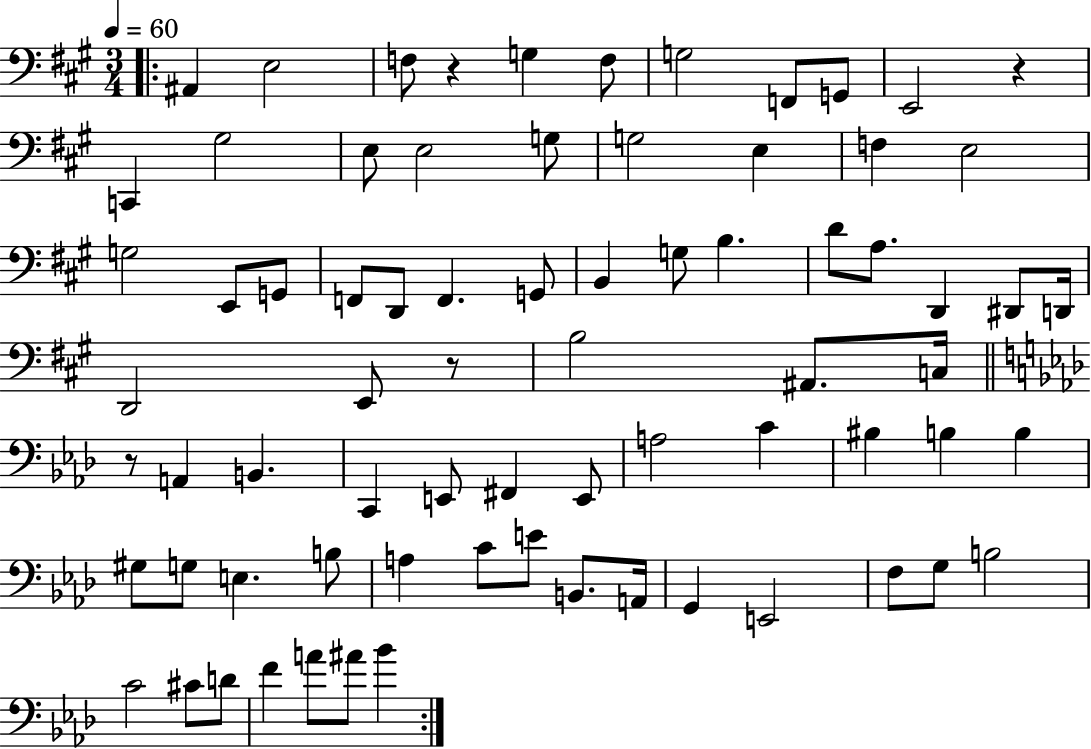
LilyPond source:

{
  \clef bass
  \numericTimeSignature
  \time 3/4
  \key a \major
  \tempo 4 = 60
  \repeat volta 2 { \bar ".|:" ais,4 e2 | f8 r4 g4 f8 | g2 f,8 g,8 | e,2 r4 | \break c,4 gis2 | e8 e2 g8 | g2 e4 | f4 e2 | \break g2 e,8 g,8 | f,8 d,8 f,4. g,8 | b,4 g8 b4. | d'8 a8. d,4 dis,8 d,16 | \break d,2 e,8 r8 | b2 ais,8. c16 | \bar "||" \break \key aes \major r8 a,4 b,4. | c,4 e,8 fis,4 e,8 | a2 c'4 | bis4 b4 b4 | \break gis8 g8 e4. b8 | a4 c'8 e'8 b,8. a,16 | g,4 e,2 | f8 g8 b2 | \break c'2 cis'8 d'8 | f'4 a'8 ais'8 bes'4 | }
}